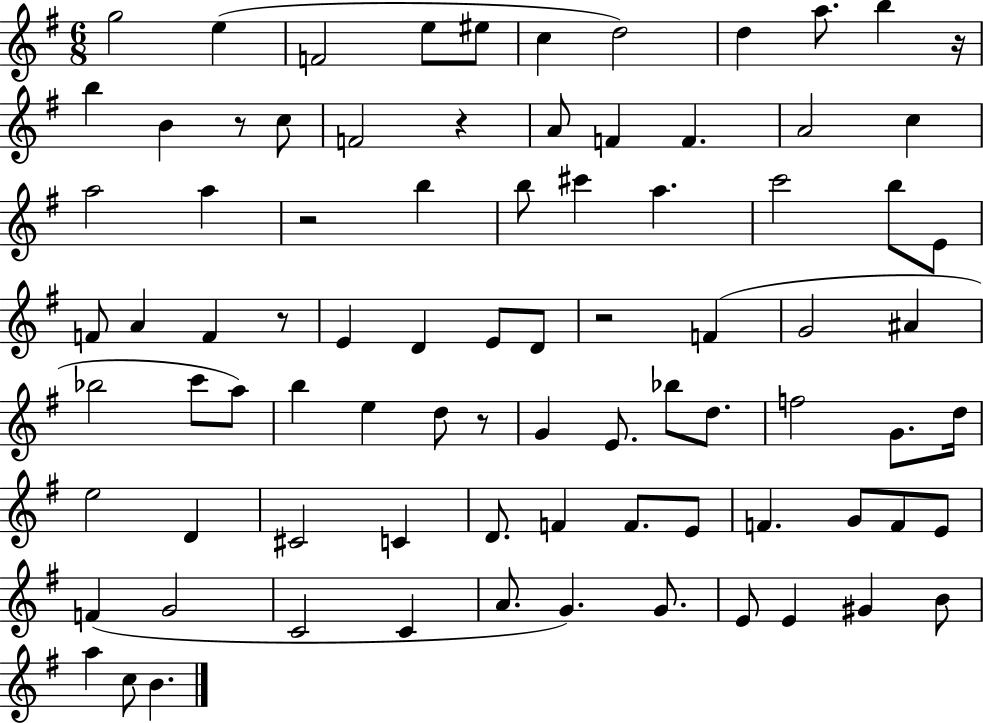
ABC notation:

X:1
T:
M:6/8
L:1/8
K:G
g4 (e2 | =F4 e ^e | c2 d4) | d2 a3/2 b2 z/2 |
b2 B2 z c | =F4 z2 | A =F2 =F3 | A4 c2 |
a4 a2 | z4 b2 | b ^c'2 a3 | c'4 b E |
=F A2 =F2 z | E2 D2 E D | z4 (=F2 | G4 ^A2 |
_b4 c' a) | b2 e2 d z | G2 E3/2 _b d3/2 | =f4 G3/2 d/2 |
e4 D2 | ^C4 =C2 | D3/2 =F2 =F3/2 E | =F3 G =F E |
(=F2 G4 | C4 C2 | A3/2 G3) G3/2 | E E2 ^G2 B |
a2 c B3 |]